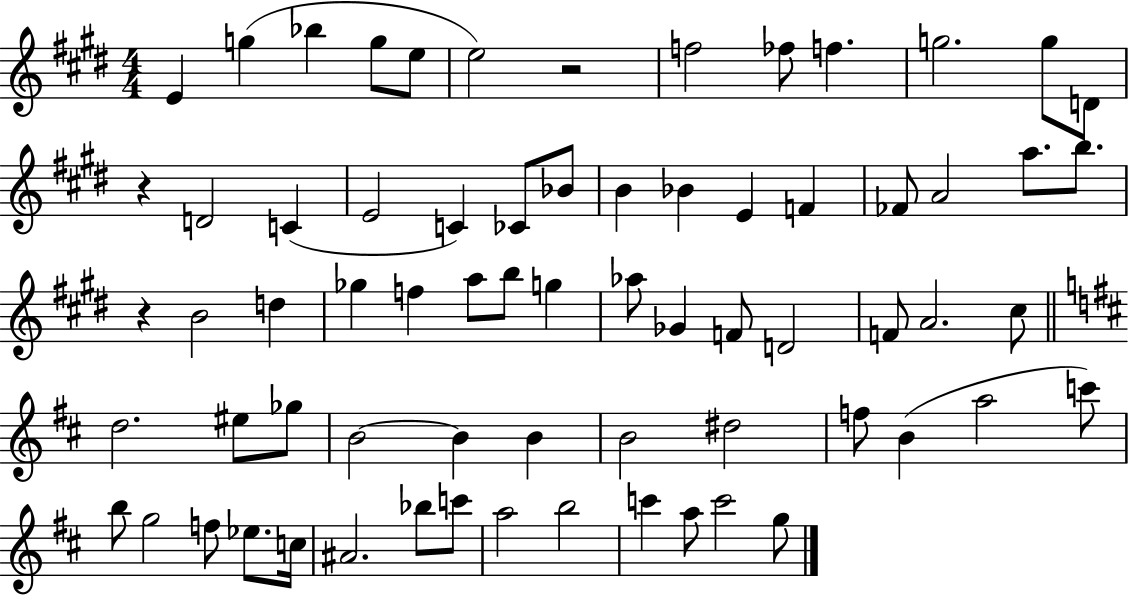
{
  \clef treble
  \numericTimeSignature
  \time 4/4
  \key e \major
  e'4 g''4( bes''4 g''8 e''8 | e''2) r2 | f''2 fes''8 f''4. | g''2. g''8 d'8 | \break r4 d'2 c'4( | e'2 c'4) ces'8 bes'8 | b'4 bes'4 e'4 f'4 | fes'8 a'2 a''8. b''8. | \break r4 b'2 d''4 | ges''4 f''4 a''8 b''8 g''4 | aes''8 ges'4 f'8 d'2 | f'8 a'2. cis''8 | \break \bar "||" \break \key d \major d''2. eis''8 ges''8 | b'2~ b'4 b'4 | b'2 dis''2 | f''8 b'4( a''2 c'''8) | \break b''8 g''2 f''8 ees''8. c''16 | ais'2. bes''8 c'''8 | a''2 b''2 | c'''4 a''8 c'''2 g''8 | \break \bar "|."
}